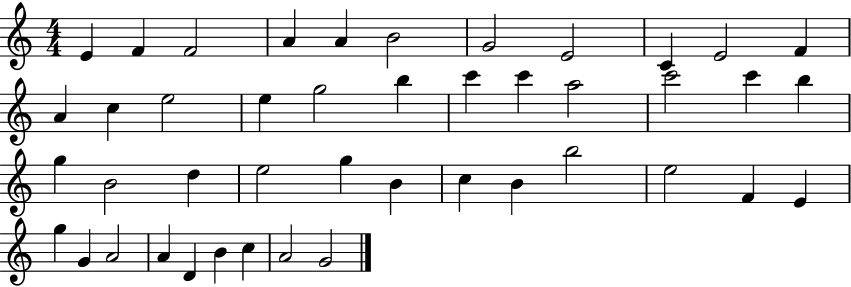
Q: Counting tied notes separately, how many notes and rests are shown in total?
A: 44